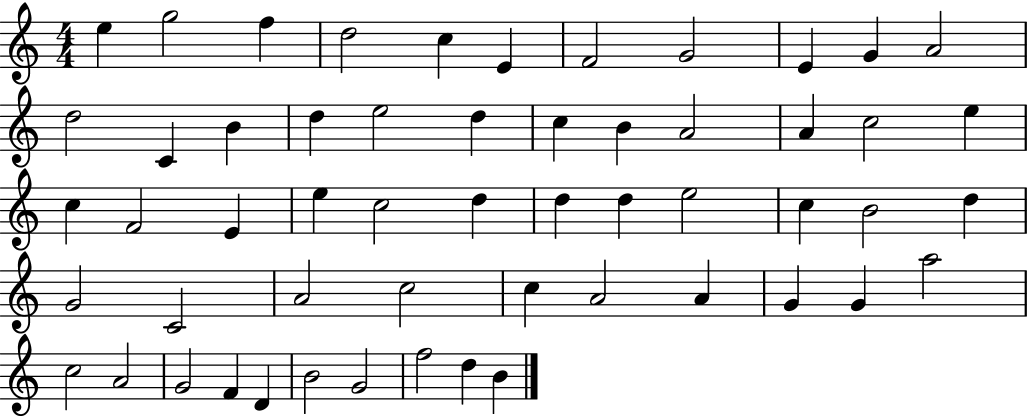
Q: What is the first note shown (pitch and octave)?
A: E5